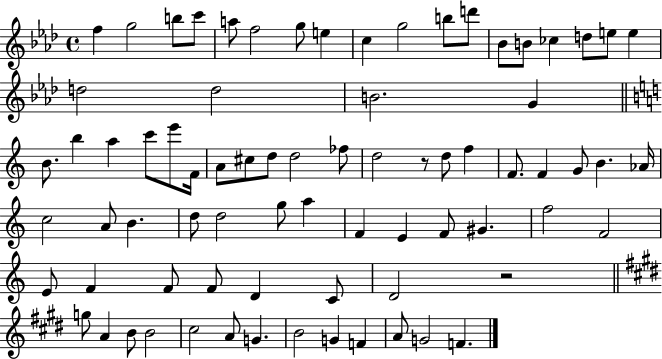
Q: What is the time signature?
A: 4/4